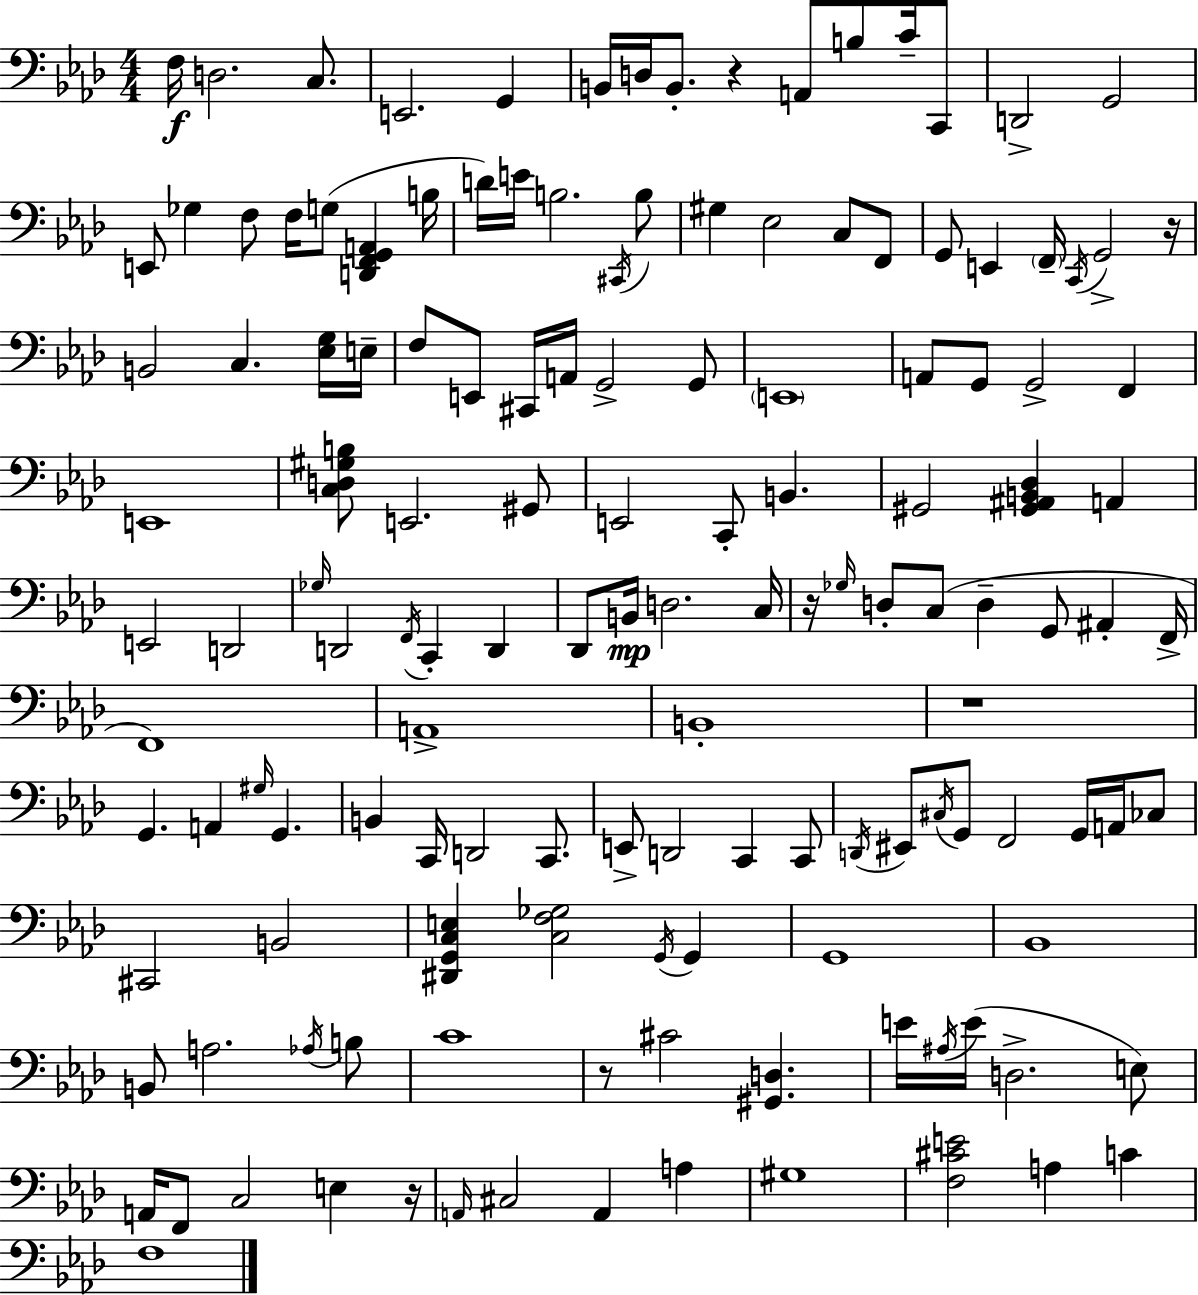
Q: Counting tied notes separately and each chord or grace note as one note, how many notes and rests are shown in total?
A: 140